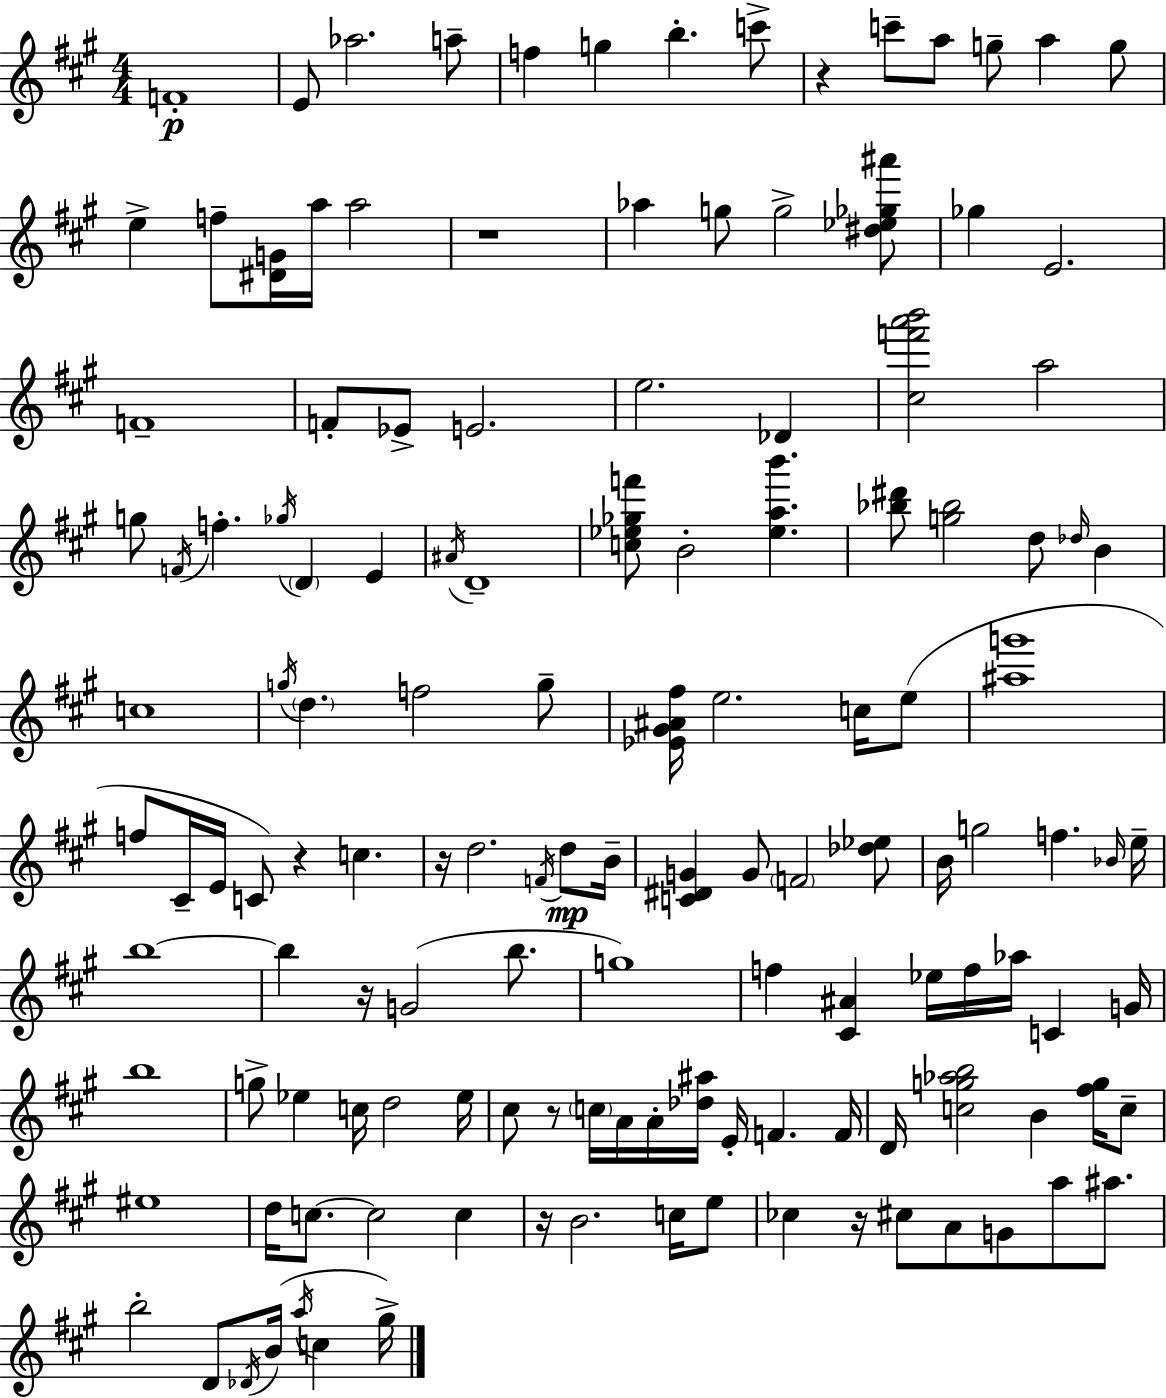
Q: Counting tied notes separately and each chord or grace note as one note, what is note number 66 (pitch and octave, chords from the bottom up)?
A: D5